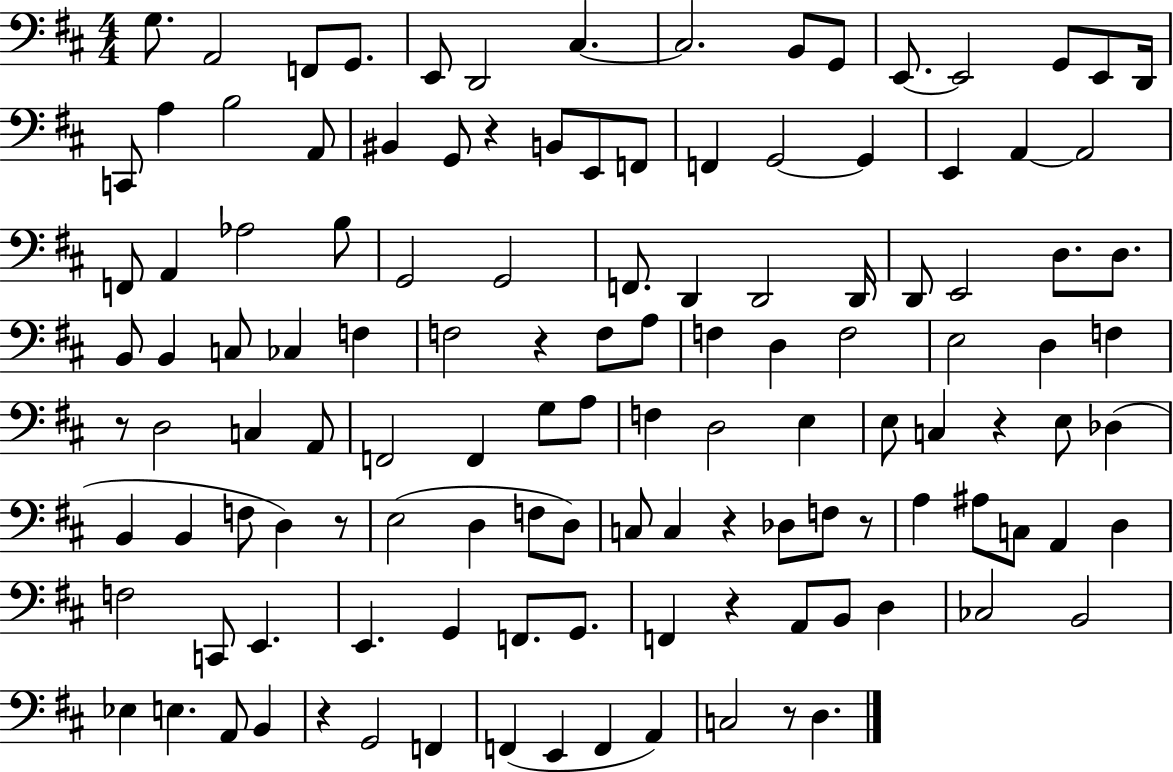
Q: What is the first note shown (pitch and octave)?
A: G3